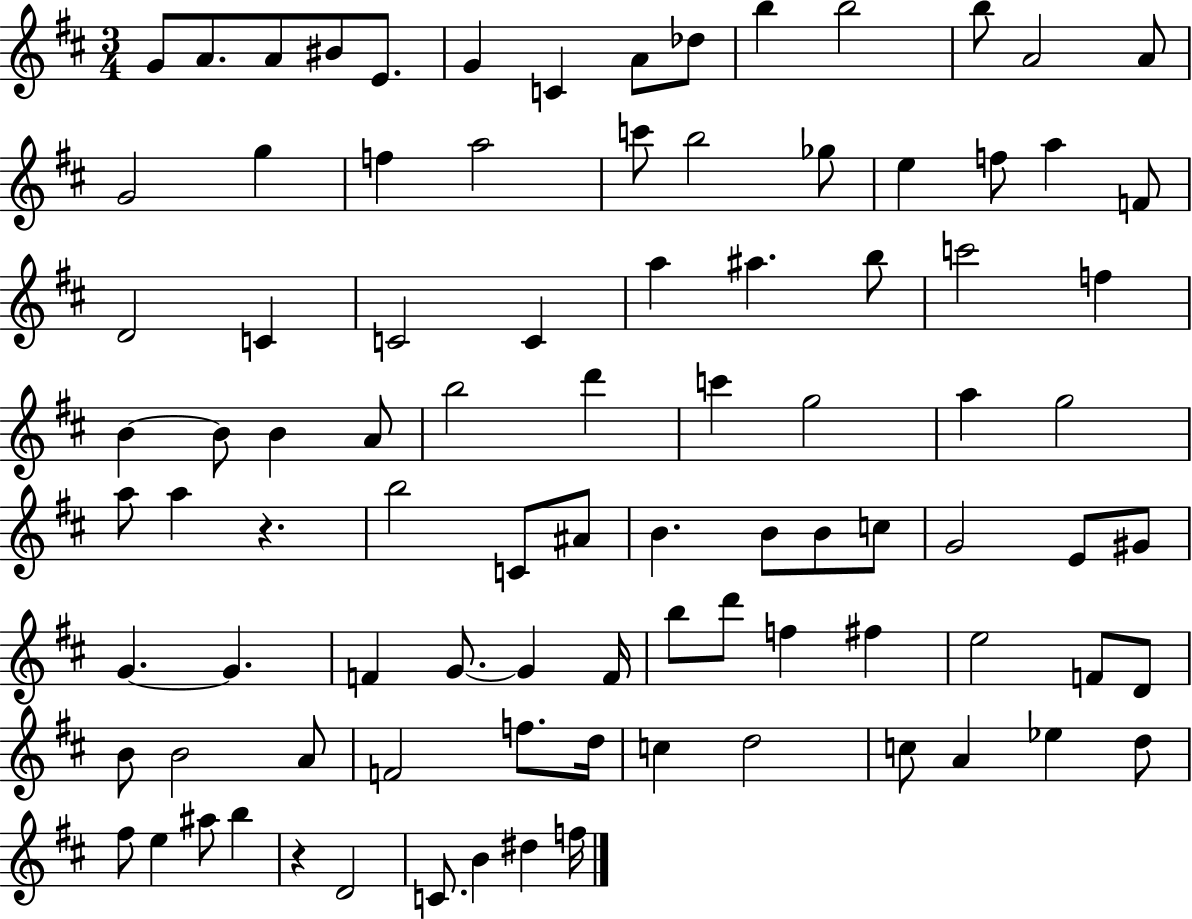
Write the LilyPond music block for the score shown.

{
  \clef treble
  \numericTimeSignature
  \time 3/4
  \key d \major
  g'8 a'8. a'8 bis'8 e'8. | g'4 c'4 a'8 des''8 | b''4 b''2 | b''8 a'2 a'8 | \break g'2 g''4 | f''4 a''2 | c'''8 b''2 ges''8 | e''4 f''8 a''4 f'8 | \break d'2 c'4 | c'2 c'4 | a''4 ais''4. b''8 | c'''2 f''4 | \break b'4~ b'8 b'4 a'8 | b''2 d'''4 | c'''4 g''2 | a''4 g''2 | \break a''8 a''4 r4. | b''2 c'8 ais'8 | b'4. b'8 b'8 c''8 | g'2 e'8 gis'8 | \break g'4.~ g'4. | f'4 g'8.~ g'4 f'16 | b''8 d'''8 f''4 fis''4 | e''2 f'8 d'8 | \break b'8 b'2 a'8 | f'2 f''8. d''16 | c''4 d''2 | c''8 a'4 ees''4 d''8 | \break fis''8 e''4 ais''8 b''4 | r4 d'2 | c'8. b'4 dis''4 f''16 | \bar "|."
}